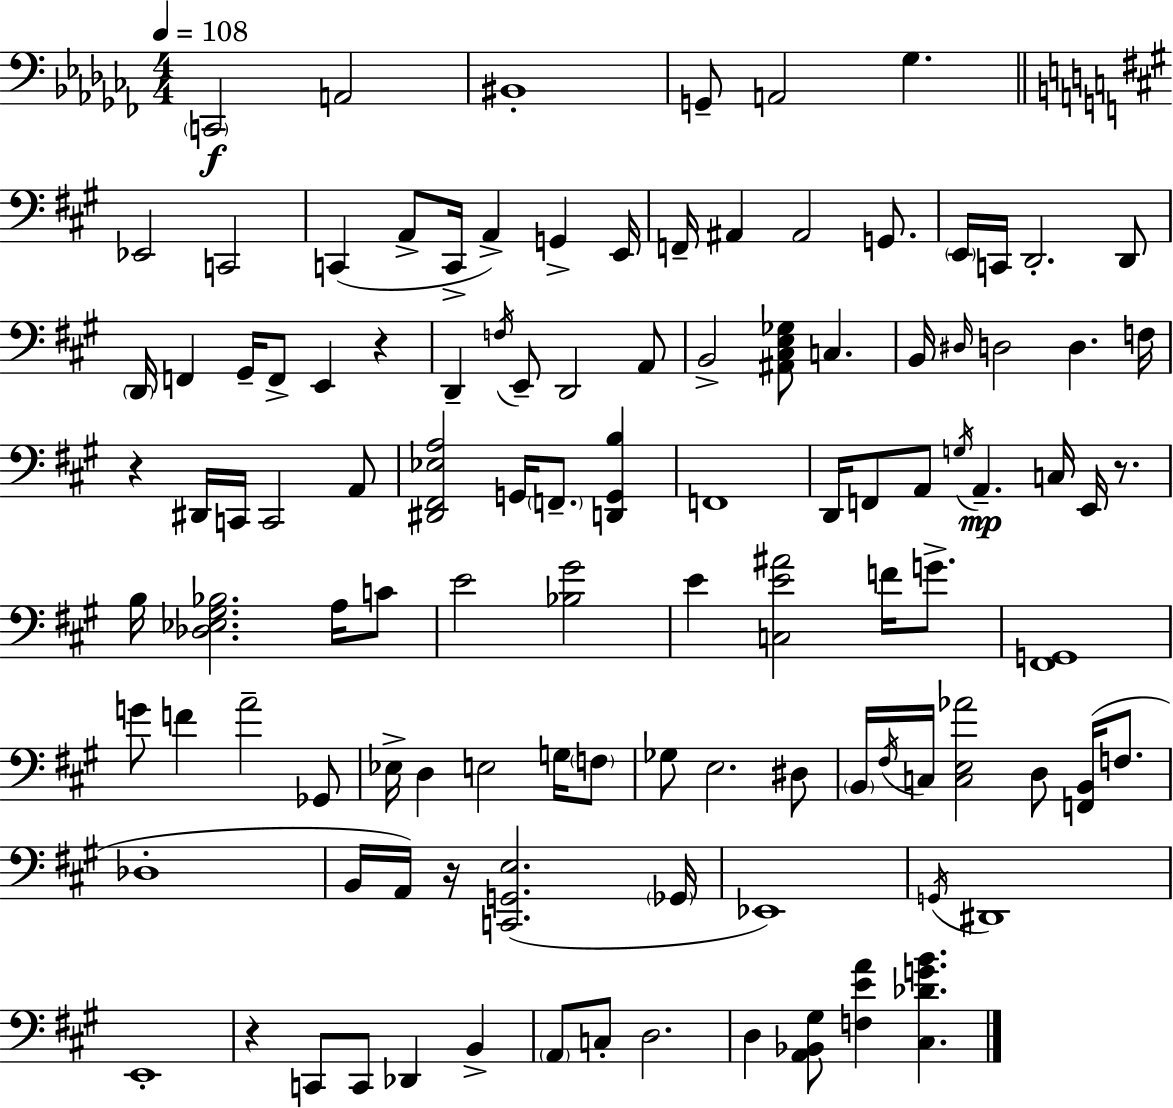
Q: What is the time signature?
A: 4/4